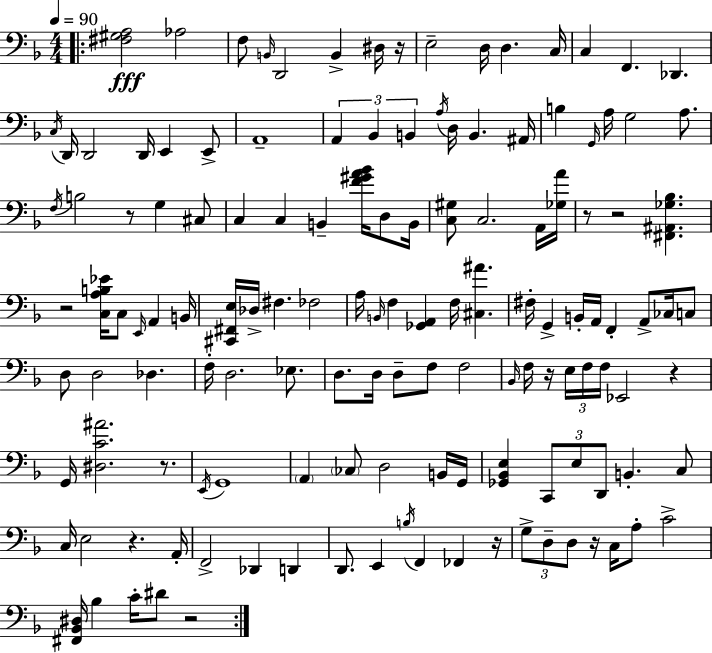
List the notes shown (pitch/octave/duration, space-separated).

[F#3,G#3,A3]/h Ab3/h F3/e {B2/s} D2/h B2/q D#3/s R/s E3/h D3/s D3/q. C3/s C3/q F2/q. Db2/q. {C3/s} D2/s D2/h D2/s E2/q E2/e A2/w 3(A2/q Bb2/q B2/q) {A3/s} D3/s B2/q. A#2/s B3/q {G2/s} A3/s G3/h A3/e. {F3/s} B3/h R/e G3/q C#3/e C3/q C3/q B2/q [F4,G#4,A4,Bb4]/s D3/e B2/s [C3,G#3]/e C3/h. A2/s [Gb3,A4]/s R/e R/h [F#2,A#2,Gb3,Bb3]/q. R/h [C3,A3,B3,Eb4]/s C3/e {E2/s} A2/q B2/s [C#2,F#2,E3]/s Db3/s F#3/q. Fb3/h A3/s {B2/s} F3/q [Gb2,A2]/q F3/s [C#3,A#4]/q. F#3/s G2/q B2/s A2/s F2/q A2/e Cb3/s C3/e D3/e D3/h Db3/q. F3/s D3/h. Eb3/e. D3/e. D3/s D3/e F3/e F3/h {Bb2/s} F3/s R/s 3(E3/s F3/s F3/s) Eb2/h R/q G2/s [D#3,C4,A#4]/h. R/e. {E2/s} G2/w A2/q Cb3/e D3/h B2/s G2/s [Gb2,Bb2,E3]/q 3(C2/e E3/e D2/e) B2/q. C3/e C3/s E3/h R/q. A2/s F2/h Db2/q D2/q D2/e. E2/q {B3/s} F2/q Fb2/q R/s 3(G3/e D3/e D3/e) R/s C3/s A3/e C4/h [F#2,Bb2,D#3]/s Bb3/q C4/s D#4/e R/h